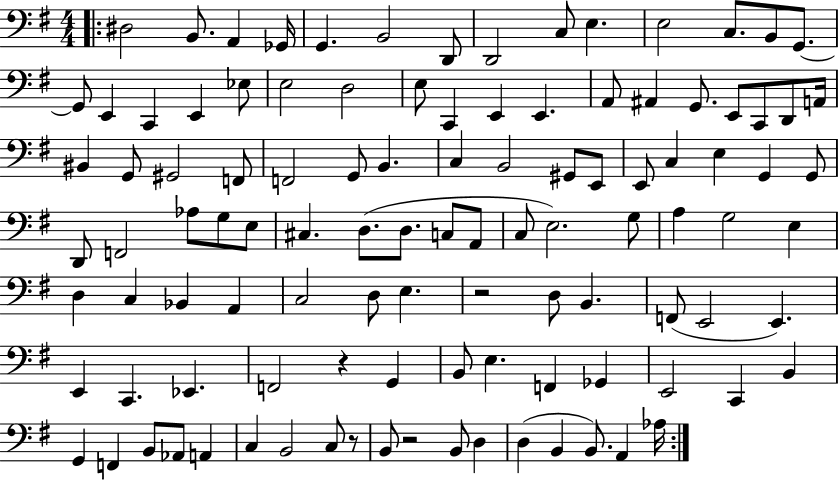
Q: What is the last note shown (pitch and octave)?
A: Ab3